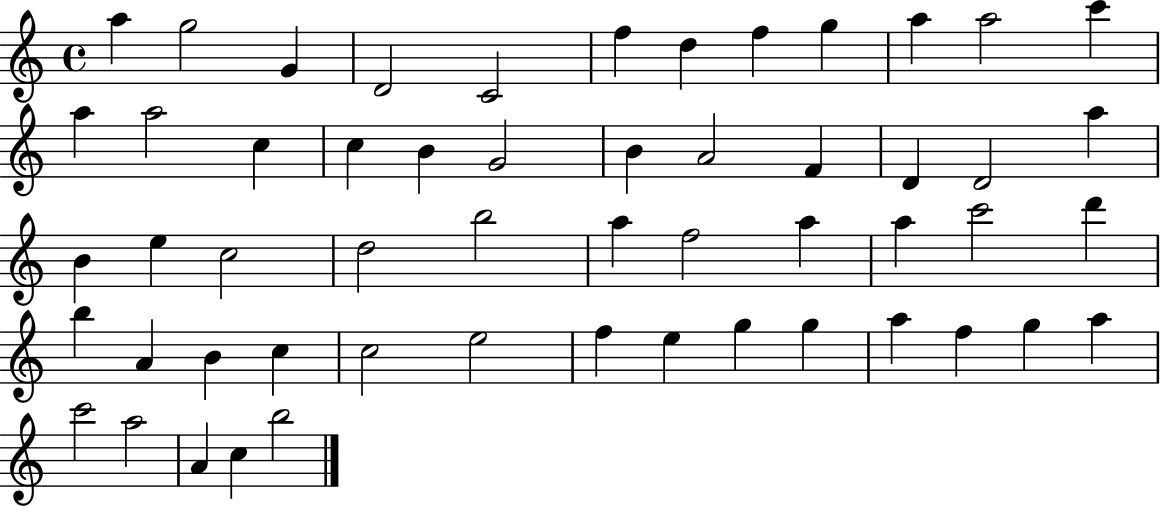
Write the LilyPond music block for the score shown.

{
  \clef treble
  \time 4/4
  \defaultTimeSignature
  \key c \major
  a''4 g''2 g'4 | d'2 c'2 | f''4 d''4 f''4 g''4 | a''4 a''2 c'''4 | \break a''4 a''2 c''4 | c''4 b'4 g'2 | b'4 a'2 f'4 | d'4 d'2 a''4 | \break b'4 e''4 c''2 | d''2 b''2 | a''4 f''2 a''4 | a''4 c'''2 d'''4 | \break b''4 a'4 b'4 c''4 | c''2 e''2 | f''4 e''4 g''4 g''4 | a''4 f''4 g''4 a''4 | \break c'''2 a''2 | a'4 c''4 b''2 | \bar "|."
}